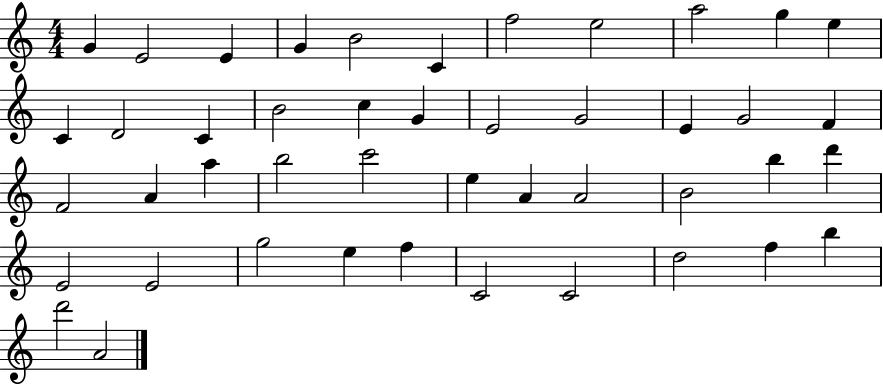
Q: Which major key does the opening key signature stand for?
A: C major